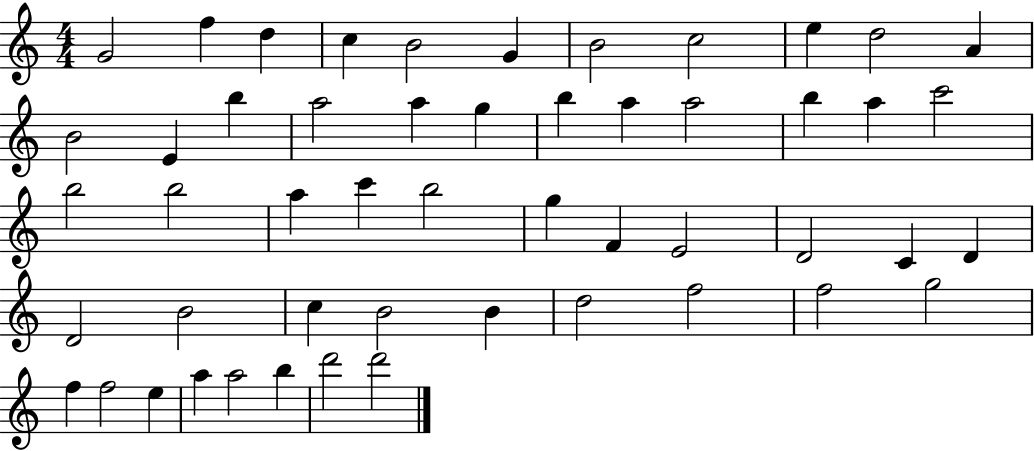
{
  \clef treble
  \numericTimeSignature
  \time 4/4
  \key c \major
  g'2 f''4 d''4 | c''4 b'2 g'4 | b'2 c''2 | e''4 d''2 a'4 | \break b'2 e'4 b''4 | a''2 a''4 g''4 | b''4 a''4 a''2 | b''4 a''4 c'''2 | \break b''2 b''2 | a''4 c'''4 b''2 | g''4 f'4 e'2 | d'2 c'4 d'4 | \break d'2 b'2 | c''4 b'2 b'4 | d''2 f''2 | f''2 g''2 | \break f''4 f''2 e''4 | a''4 a''2 b''4 | d'''2 d'''2 | \bar "|."
}